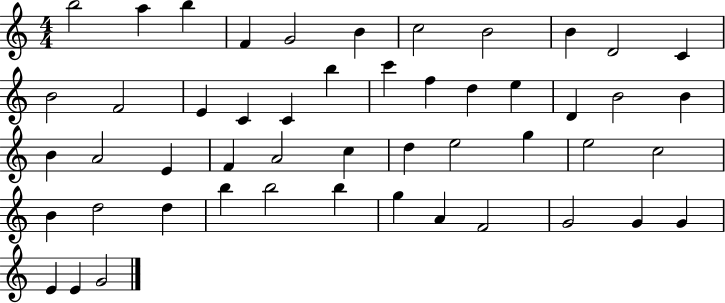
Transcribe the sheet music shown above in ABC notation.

X:1
T:
M:4/4
L:1/8
K:C
b4 a2 b2 | F2 G4 B2 | c4 B4 | B2 D4 C2 |
B4 F4 | E2 C2 C2 b2 | c'2 f2 d2 e2 | D2 B4 B2 |
B2 A4 E2 | F2 A4 c2 | d2 e4 g2 | e4 c4 |
B2 d4 d2 | b2 b4 b2 | g2 A2 F4 | G4 G2 G2 |
E2 E2 G4 |]